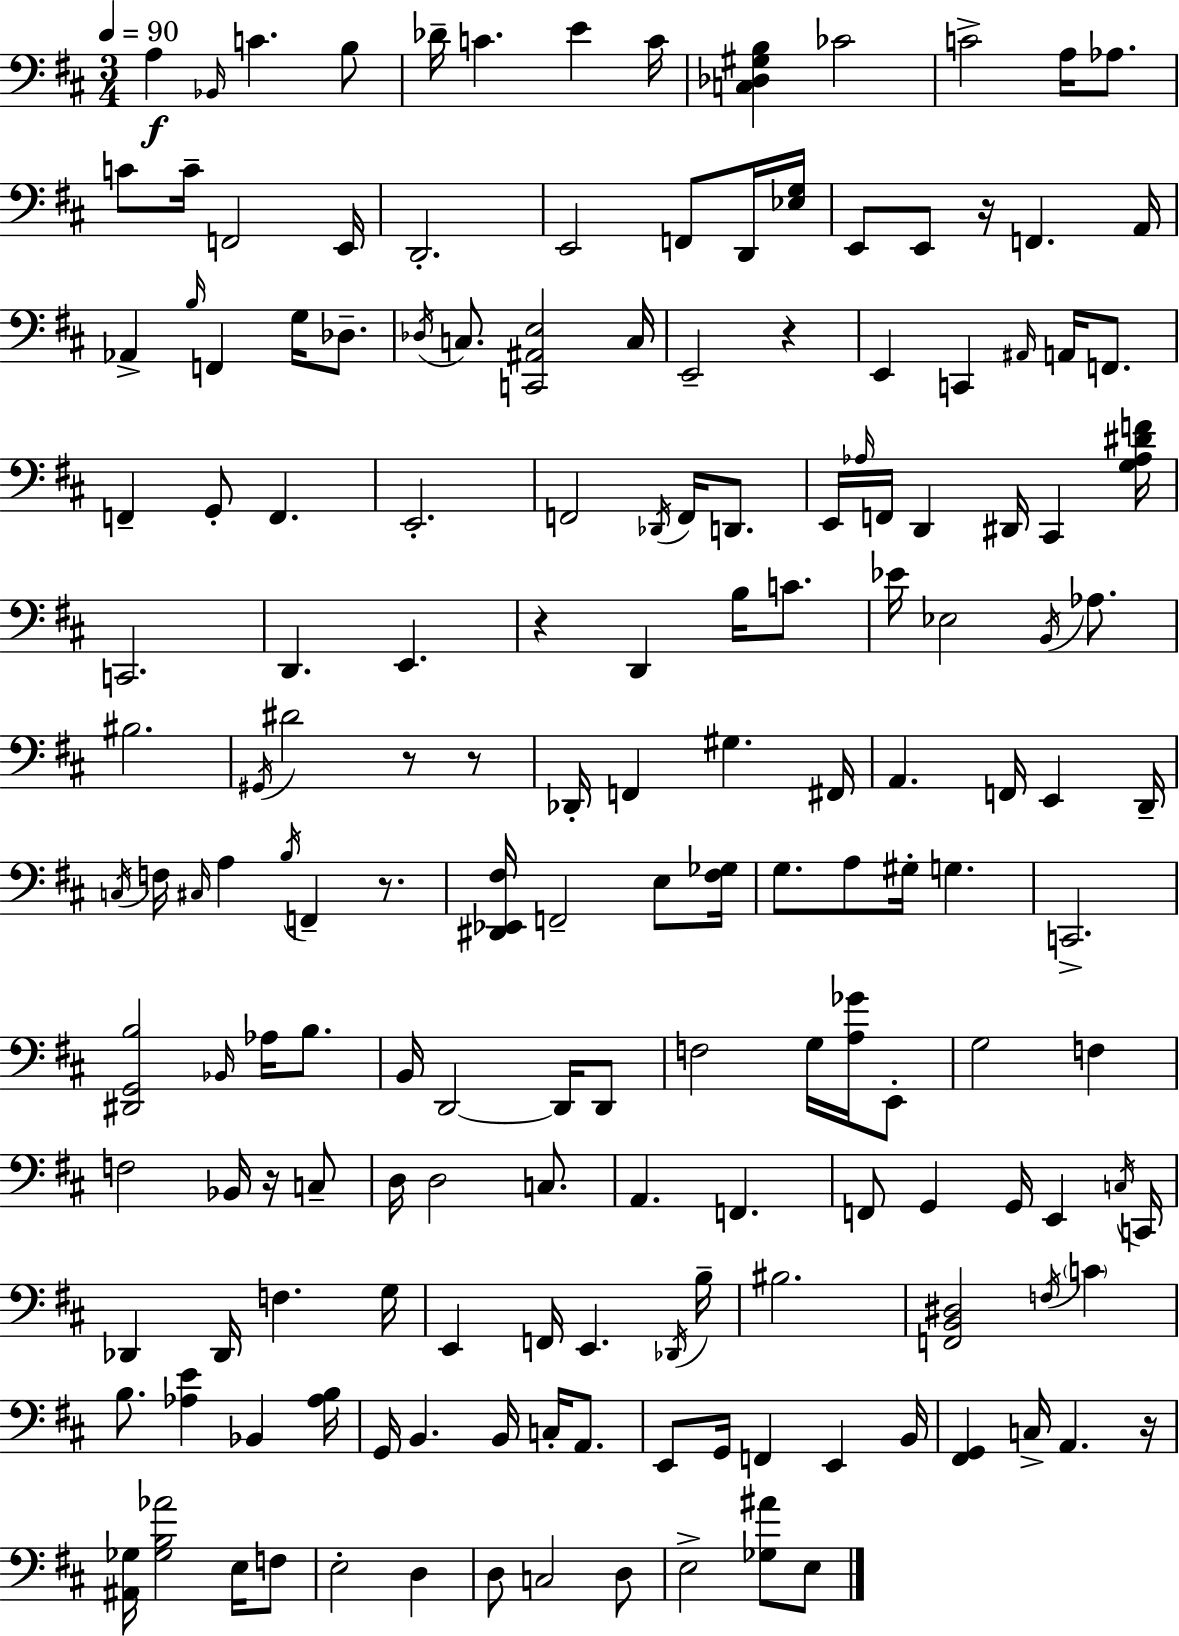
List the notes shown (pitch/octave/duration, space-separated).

A3/q {Bb2/s} C4/q. B3/e Db4/s C4/q. E4/q C4/s [C3,Db3,G#3,B3]/q Cb4/h C4/h A3/s Ab3/e. C4/e C4/s F2/h E2/s D2/h. E2/h F2/e D2/s [Eb3,G3]/s E2/e E2/e R/s F2/q. A2/s Ab2/q {B3/s} F2/q G3/s Db3/e. {Db3/s} C3/e. [C2,A#2,E3]/h C3/s E2/h R/q E2/q C2/q {A#2/s} A2/s F2/e. F2/q G2/e F2/q. E2/h. F2/h {Db2/s} F2/s D2/e. E2/s {Ab3/s} F2/s D2/q D#2/s C#2/q [G3,Ab3,D#4,F4]/s C2/h. D2/q. E2/q. R/q D2/q B3/s C4/e. Eb4/s Eb3/h {B2/s} Ab3/e. B#3/h. {G#2/s} D#4/h R/e R/e Db2/s F2/q G#3/q. F#2/s A2/q. F2/s E2/q D2/s {C3/s} F3/s {C#3/s} A3/q {B3/s} F2/q R/e. [D#2,Eb2,F#3]/s F2/h E3/e [F#3,Gb3]/s G3/e. A3/e G#3/s G3/q. C2/h. [D#2,G2,B3]/h {Bb2/s} Ab3/s B3/e. B2/s D2/h D2/s D2/e F3/h G3/s [A3,Gb4]/s E2/e G3/h F3/q F3/h Bb2/s R/s C3/e D3/s D3/h C3/e. A2/q. F2/q. F2/e G2/q G2/s E2/q {C3/s} C2/s Db2/q Db2/s F3/q. G3/s E2/q F2/s E2/q. {Db2/s} B3/s B#3/h. [F2,B2,D#3]/h {F3/s} C4/q B3/e. [Ab3,E4]/q Bb2/q [Ab3,B3]/s G2/s B2/q. B2/s C3/s A2/e. E2/e G2/s F2/q E2/q B2/s [F#2,G2]/q C3/s A2/q. R/s [A#2,Gb3]/s [Gb3,B3,Ab4]/h E3/s F3/e E3/h D3/q D3/e C3/h D3/e E3/h [Gb3,A#4]/e E3/e